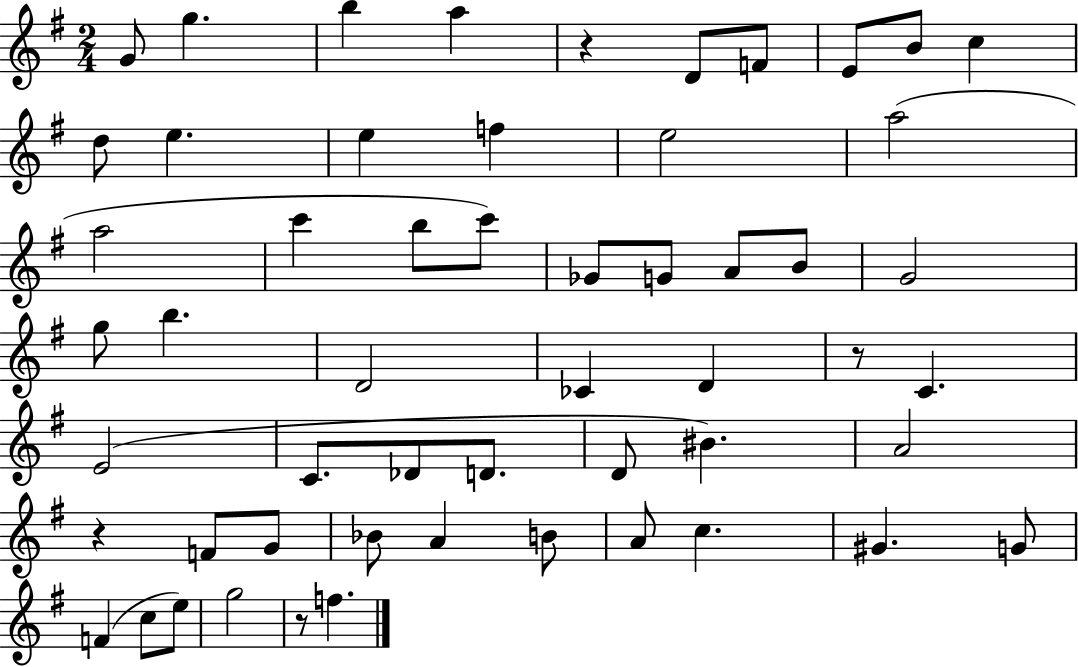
X:1
T:
M:2/4
L:1/8
K:G
G g3 | b2 a2 | z2 D =F | E B c2 |
d e3 | e2 =f2 | e4 | (a4 |
a4 | c'2 b c') | _G =G A B | G4 |
g b3 | D4 | _C2 D2 | z C3 |
(E4 | C3/2 _D =D3/2 | D ^B3) | A4 |
z2 =F G | _B A2 =B | A c3 | ^G3 =G |
(=F2 c e) | g4 | z =f3 |]